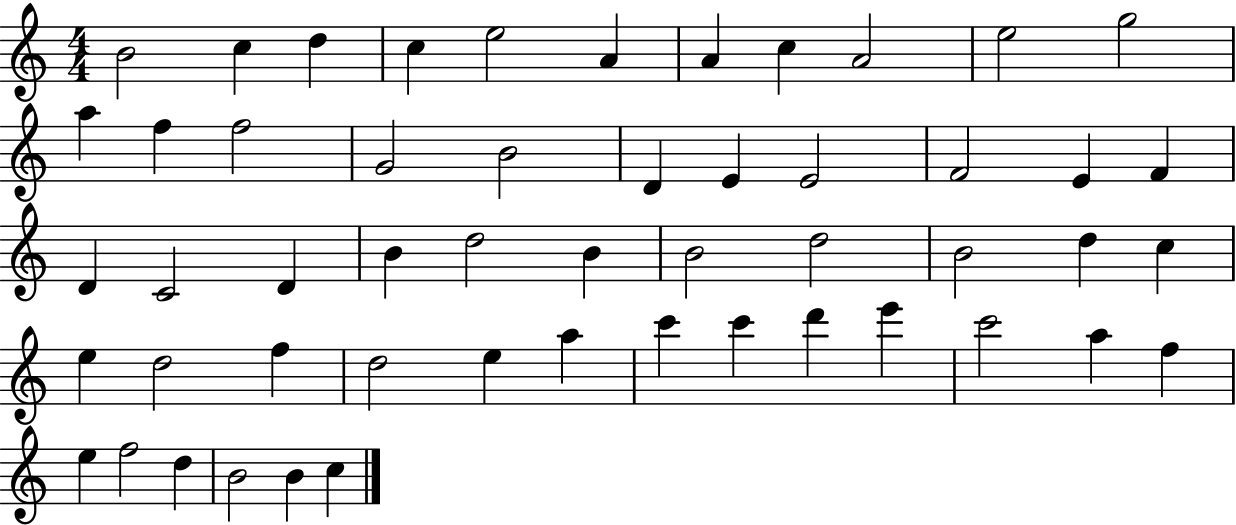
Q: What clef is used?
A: treble